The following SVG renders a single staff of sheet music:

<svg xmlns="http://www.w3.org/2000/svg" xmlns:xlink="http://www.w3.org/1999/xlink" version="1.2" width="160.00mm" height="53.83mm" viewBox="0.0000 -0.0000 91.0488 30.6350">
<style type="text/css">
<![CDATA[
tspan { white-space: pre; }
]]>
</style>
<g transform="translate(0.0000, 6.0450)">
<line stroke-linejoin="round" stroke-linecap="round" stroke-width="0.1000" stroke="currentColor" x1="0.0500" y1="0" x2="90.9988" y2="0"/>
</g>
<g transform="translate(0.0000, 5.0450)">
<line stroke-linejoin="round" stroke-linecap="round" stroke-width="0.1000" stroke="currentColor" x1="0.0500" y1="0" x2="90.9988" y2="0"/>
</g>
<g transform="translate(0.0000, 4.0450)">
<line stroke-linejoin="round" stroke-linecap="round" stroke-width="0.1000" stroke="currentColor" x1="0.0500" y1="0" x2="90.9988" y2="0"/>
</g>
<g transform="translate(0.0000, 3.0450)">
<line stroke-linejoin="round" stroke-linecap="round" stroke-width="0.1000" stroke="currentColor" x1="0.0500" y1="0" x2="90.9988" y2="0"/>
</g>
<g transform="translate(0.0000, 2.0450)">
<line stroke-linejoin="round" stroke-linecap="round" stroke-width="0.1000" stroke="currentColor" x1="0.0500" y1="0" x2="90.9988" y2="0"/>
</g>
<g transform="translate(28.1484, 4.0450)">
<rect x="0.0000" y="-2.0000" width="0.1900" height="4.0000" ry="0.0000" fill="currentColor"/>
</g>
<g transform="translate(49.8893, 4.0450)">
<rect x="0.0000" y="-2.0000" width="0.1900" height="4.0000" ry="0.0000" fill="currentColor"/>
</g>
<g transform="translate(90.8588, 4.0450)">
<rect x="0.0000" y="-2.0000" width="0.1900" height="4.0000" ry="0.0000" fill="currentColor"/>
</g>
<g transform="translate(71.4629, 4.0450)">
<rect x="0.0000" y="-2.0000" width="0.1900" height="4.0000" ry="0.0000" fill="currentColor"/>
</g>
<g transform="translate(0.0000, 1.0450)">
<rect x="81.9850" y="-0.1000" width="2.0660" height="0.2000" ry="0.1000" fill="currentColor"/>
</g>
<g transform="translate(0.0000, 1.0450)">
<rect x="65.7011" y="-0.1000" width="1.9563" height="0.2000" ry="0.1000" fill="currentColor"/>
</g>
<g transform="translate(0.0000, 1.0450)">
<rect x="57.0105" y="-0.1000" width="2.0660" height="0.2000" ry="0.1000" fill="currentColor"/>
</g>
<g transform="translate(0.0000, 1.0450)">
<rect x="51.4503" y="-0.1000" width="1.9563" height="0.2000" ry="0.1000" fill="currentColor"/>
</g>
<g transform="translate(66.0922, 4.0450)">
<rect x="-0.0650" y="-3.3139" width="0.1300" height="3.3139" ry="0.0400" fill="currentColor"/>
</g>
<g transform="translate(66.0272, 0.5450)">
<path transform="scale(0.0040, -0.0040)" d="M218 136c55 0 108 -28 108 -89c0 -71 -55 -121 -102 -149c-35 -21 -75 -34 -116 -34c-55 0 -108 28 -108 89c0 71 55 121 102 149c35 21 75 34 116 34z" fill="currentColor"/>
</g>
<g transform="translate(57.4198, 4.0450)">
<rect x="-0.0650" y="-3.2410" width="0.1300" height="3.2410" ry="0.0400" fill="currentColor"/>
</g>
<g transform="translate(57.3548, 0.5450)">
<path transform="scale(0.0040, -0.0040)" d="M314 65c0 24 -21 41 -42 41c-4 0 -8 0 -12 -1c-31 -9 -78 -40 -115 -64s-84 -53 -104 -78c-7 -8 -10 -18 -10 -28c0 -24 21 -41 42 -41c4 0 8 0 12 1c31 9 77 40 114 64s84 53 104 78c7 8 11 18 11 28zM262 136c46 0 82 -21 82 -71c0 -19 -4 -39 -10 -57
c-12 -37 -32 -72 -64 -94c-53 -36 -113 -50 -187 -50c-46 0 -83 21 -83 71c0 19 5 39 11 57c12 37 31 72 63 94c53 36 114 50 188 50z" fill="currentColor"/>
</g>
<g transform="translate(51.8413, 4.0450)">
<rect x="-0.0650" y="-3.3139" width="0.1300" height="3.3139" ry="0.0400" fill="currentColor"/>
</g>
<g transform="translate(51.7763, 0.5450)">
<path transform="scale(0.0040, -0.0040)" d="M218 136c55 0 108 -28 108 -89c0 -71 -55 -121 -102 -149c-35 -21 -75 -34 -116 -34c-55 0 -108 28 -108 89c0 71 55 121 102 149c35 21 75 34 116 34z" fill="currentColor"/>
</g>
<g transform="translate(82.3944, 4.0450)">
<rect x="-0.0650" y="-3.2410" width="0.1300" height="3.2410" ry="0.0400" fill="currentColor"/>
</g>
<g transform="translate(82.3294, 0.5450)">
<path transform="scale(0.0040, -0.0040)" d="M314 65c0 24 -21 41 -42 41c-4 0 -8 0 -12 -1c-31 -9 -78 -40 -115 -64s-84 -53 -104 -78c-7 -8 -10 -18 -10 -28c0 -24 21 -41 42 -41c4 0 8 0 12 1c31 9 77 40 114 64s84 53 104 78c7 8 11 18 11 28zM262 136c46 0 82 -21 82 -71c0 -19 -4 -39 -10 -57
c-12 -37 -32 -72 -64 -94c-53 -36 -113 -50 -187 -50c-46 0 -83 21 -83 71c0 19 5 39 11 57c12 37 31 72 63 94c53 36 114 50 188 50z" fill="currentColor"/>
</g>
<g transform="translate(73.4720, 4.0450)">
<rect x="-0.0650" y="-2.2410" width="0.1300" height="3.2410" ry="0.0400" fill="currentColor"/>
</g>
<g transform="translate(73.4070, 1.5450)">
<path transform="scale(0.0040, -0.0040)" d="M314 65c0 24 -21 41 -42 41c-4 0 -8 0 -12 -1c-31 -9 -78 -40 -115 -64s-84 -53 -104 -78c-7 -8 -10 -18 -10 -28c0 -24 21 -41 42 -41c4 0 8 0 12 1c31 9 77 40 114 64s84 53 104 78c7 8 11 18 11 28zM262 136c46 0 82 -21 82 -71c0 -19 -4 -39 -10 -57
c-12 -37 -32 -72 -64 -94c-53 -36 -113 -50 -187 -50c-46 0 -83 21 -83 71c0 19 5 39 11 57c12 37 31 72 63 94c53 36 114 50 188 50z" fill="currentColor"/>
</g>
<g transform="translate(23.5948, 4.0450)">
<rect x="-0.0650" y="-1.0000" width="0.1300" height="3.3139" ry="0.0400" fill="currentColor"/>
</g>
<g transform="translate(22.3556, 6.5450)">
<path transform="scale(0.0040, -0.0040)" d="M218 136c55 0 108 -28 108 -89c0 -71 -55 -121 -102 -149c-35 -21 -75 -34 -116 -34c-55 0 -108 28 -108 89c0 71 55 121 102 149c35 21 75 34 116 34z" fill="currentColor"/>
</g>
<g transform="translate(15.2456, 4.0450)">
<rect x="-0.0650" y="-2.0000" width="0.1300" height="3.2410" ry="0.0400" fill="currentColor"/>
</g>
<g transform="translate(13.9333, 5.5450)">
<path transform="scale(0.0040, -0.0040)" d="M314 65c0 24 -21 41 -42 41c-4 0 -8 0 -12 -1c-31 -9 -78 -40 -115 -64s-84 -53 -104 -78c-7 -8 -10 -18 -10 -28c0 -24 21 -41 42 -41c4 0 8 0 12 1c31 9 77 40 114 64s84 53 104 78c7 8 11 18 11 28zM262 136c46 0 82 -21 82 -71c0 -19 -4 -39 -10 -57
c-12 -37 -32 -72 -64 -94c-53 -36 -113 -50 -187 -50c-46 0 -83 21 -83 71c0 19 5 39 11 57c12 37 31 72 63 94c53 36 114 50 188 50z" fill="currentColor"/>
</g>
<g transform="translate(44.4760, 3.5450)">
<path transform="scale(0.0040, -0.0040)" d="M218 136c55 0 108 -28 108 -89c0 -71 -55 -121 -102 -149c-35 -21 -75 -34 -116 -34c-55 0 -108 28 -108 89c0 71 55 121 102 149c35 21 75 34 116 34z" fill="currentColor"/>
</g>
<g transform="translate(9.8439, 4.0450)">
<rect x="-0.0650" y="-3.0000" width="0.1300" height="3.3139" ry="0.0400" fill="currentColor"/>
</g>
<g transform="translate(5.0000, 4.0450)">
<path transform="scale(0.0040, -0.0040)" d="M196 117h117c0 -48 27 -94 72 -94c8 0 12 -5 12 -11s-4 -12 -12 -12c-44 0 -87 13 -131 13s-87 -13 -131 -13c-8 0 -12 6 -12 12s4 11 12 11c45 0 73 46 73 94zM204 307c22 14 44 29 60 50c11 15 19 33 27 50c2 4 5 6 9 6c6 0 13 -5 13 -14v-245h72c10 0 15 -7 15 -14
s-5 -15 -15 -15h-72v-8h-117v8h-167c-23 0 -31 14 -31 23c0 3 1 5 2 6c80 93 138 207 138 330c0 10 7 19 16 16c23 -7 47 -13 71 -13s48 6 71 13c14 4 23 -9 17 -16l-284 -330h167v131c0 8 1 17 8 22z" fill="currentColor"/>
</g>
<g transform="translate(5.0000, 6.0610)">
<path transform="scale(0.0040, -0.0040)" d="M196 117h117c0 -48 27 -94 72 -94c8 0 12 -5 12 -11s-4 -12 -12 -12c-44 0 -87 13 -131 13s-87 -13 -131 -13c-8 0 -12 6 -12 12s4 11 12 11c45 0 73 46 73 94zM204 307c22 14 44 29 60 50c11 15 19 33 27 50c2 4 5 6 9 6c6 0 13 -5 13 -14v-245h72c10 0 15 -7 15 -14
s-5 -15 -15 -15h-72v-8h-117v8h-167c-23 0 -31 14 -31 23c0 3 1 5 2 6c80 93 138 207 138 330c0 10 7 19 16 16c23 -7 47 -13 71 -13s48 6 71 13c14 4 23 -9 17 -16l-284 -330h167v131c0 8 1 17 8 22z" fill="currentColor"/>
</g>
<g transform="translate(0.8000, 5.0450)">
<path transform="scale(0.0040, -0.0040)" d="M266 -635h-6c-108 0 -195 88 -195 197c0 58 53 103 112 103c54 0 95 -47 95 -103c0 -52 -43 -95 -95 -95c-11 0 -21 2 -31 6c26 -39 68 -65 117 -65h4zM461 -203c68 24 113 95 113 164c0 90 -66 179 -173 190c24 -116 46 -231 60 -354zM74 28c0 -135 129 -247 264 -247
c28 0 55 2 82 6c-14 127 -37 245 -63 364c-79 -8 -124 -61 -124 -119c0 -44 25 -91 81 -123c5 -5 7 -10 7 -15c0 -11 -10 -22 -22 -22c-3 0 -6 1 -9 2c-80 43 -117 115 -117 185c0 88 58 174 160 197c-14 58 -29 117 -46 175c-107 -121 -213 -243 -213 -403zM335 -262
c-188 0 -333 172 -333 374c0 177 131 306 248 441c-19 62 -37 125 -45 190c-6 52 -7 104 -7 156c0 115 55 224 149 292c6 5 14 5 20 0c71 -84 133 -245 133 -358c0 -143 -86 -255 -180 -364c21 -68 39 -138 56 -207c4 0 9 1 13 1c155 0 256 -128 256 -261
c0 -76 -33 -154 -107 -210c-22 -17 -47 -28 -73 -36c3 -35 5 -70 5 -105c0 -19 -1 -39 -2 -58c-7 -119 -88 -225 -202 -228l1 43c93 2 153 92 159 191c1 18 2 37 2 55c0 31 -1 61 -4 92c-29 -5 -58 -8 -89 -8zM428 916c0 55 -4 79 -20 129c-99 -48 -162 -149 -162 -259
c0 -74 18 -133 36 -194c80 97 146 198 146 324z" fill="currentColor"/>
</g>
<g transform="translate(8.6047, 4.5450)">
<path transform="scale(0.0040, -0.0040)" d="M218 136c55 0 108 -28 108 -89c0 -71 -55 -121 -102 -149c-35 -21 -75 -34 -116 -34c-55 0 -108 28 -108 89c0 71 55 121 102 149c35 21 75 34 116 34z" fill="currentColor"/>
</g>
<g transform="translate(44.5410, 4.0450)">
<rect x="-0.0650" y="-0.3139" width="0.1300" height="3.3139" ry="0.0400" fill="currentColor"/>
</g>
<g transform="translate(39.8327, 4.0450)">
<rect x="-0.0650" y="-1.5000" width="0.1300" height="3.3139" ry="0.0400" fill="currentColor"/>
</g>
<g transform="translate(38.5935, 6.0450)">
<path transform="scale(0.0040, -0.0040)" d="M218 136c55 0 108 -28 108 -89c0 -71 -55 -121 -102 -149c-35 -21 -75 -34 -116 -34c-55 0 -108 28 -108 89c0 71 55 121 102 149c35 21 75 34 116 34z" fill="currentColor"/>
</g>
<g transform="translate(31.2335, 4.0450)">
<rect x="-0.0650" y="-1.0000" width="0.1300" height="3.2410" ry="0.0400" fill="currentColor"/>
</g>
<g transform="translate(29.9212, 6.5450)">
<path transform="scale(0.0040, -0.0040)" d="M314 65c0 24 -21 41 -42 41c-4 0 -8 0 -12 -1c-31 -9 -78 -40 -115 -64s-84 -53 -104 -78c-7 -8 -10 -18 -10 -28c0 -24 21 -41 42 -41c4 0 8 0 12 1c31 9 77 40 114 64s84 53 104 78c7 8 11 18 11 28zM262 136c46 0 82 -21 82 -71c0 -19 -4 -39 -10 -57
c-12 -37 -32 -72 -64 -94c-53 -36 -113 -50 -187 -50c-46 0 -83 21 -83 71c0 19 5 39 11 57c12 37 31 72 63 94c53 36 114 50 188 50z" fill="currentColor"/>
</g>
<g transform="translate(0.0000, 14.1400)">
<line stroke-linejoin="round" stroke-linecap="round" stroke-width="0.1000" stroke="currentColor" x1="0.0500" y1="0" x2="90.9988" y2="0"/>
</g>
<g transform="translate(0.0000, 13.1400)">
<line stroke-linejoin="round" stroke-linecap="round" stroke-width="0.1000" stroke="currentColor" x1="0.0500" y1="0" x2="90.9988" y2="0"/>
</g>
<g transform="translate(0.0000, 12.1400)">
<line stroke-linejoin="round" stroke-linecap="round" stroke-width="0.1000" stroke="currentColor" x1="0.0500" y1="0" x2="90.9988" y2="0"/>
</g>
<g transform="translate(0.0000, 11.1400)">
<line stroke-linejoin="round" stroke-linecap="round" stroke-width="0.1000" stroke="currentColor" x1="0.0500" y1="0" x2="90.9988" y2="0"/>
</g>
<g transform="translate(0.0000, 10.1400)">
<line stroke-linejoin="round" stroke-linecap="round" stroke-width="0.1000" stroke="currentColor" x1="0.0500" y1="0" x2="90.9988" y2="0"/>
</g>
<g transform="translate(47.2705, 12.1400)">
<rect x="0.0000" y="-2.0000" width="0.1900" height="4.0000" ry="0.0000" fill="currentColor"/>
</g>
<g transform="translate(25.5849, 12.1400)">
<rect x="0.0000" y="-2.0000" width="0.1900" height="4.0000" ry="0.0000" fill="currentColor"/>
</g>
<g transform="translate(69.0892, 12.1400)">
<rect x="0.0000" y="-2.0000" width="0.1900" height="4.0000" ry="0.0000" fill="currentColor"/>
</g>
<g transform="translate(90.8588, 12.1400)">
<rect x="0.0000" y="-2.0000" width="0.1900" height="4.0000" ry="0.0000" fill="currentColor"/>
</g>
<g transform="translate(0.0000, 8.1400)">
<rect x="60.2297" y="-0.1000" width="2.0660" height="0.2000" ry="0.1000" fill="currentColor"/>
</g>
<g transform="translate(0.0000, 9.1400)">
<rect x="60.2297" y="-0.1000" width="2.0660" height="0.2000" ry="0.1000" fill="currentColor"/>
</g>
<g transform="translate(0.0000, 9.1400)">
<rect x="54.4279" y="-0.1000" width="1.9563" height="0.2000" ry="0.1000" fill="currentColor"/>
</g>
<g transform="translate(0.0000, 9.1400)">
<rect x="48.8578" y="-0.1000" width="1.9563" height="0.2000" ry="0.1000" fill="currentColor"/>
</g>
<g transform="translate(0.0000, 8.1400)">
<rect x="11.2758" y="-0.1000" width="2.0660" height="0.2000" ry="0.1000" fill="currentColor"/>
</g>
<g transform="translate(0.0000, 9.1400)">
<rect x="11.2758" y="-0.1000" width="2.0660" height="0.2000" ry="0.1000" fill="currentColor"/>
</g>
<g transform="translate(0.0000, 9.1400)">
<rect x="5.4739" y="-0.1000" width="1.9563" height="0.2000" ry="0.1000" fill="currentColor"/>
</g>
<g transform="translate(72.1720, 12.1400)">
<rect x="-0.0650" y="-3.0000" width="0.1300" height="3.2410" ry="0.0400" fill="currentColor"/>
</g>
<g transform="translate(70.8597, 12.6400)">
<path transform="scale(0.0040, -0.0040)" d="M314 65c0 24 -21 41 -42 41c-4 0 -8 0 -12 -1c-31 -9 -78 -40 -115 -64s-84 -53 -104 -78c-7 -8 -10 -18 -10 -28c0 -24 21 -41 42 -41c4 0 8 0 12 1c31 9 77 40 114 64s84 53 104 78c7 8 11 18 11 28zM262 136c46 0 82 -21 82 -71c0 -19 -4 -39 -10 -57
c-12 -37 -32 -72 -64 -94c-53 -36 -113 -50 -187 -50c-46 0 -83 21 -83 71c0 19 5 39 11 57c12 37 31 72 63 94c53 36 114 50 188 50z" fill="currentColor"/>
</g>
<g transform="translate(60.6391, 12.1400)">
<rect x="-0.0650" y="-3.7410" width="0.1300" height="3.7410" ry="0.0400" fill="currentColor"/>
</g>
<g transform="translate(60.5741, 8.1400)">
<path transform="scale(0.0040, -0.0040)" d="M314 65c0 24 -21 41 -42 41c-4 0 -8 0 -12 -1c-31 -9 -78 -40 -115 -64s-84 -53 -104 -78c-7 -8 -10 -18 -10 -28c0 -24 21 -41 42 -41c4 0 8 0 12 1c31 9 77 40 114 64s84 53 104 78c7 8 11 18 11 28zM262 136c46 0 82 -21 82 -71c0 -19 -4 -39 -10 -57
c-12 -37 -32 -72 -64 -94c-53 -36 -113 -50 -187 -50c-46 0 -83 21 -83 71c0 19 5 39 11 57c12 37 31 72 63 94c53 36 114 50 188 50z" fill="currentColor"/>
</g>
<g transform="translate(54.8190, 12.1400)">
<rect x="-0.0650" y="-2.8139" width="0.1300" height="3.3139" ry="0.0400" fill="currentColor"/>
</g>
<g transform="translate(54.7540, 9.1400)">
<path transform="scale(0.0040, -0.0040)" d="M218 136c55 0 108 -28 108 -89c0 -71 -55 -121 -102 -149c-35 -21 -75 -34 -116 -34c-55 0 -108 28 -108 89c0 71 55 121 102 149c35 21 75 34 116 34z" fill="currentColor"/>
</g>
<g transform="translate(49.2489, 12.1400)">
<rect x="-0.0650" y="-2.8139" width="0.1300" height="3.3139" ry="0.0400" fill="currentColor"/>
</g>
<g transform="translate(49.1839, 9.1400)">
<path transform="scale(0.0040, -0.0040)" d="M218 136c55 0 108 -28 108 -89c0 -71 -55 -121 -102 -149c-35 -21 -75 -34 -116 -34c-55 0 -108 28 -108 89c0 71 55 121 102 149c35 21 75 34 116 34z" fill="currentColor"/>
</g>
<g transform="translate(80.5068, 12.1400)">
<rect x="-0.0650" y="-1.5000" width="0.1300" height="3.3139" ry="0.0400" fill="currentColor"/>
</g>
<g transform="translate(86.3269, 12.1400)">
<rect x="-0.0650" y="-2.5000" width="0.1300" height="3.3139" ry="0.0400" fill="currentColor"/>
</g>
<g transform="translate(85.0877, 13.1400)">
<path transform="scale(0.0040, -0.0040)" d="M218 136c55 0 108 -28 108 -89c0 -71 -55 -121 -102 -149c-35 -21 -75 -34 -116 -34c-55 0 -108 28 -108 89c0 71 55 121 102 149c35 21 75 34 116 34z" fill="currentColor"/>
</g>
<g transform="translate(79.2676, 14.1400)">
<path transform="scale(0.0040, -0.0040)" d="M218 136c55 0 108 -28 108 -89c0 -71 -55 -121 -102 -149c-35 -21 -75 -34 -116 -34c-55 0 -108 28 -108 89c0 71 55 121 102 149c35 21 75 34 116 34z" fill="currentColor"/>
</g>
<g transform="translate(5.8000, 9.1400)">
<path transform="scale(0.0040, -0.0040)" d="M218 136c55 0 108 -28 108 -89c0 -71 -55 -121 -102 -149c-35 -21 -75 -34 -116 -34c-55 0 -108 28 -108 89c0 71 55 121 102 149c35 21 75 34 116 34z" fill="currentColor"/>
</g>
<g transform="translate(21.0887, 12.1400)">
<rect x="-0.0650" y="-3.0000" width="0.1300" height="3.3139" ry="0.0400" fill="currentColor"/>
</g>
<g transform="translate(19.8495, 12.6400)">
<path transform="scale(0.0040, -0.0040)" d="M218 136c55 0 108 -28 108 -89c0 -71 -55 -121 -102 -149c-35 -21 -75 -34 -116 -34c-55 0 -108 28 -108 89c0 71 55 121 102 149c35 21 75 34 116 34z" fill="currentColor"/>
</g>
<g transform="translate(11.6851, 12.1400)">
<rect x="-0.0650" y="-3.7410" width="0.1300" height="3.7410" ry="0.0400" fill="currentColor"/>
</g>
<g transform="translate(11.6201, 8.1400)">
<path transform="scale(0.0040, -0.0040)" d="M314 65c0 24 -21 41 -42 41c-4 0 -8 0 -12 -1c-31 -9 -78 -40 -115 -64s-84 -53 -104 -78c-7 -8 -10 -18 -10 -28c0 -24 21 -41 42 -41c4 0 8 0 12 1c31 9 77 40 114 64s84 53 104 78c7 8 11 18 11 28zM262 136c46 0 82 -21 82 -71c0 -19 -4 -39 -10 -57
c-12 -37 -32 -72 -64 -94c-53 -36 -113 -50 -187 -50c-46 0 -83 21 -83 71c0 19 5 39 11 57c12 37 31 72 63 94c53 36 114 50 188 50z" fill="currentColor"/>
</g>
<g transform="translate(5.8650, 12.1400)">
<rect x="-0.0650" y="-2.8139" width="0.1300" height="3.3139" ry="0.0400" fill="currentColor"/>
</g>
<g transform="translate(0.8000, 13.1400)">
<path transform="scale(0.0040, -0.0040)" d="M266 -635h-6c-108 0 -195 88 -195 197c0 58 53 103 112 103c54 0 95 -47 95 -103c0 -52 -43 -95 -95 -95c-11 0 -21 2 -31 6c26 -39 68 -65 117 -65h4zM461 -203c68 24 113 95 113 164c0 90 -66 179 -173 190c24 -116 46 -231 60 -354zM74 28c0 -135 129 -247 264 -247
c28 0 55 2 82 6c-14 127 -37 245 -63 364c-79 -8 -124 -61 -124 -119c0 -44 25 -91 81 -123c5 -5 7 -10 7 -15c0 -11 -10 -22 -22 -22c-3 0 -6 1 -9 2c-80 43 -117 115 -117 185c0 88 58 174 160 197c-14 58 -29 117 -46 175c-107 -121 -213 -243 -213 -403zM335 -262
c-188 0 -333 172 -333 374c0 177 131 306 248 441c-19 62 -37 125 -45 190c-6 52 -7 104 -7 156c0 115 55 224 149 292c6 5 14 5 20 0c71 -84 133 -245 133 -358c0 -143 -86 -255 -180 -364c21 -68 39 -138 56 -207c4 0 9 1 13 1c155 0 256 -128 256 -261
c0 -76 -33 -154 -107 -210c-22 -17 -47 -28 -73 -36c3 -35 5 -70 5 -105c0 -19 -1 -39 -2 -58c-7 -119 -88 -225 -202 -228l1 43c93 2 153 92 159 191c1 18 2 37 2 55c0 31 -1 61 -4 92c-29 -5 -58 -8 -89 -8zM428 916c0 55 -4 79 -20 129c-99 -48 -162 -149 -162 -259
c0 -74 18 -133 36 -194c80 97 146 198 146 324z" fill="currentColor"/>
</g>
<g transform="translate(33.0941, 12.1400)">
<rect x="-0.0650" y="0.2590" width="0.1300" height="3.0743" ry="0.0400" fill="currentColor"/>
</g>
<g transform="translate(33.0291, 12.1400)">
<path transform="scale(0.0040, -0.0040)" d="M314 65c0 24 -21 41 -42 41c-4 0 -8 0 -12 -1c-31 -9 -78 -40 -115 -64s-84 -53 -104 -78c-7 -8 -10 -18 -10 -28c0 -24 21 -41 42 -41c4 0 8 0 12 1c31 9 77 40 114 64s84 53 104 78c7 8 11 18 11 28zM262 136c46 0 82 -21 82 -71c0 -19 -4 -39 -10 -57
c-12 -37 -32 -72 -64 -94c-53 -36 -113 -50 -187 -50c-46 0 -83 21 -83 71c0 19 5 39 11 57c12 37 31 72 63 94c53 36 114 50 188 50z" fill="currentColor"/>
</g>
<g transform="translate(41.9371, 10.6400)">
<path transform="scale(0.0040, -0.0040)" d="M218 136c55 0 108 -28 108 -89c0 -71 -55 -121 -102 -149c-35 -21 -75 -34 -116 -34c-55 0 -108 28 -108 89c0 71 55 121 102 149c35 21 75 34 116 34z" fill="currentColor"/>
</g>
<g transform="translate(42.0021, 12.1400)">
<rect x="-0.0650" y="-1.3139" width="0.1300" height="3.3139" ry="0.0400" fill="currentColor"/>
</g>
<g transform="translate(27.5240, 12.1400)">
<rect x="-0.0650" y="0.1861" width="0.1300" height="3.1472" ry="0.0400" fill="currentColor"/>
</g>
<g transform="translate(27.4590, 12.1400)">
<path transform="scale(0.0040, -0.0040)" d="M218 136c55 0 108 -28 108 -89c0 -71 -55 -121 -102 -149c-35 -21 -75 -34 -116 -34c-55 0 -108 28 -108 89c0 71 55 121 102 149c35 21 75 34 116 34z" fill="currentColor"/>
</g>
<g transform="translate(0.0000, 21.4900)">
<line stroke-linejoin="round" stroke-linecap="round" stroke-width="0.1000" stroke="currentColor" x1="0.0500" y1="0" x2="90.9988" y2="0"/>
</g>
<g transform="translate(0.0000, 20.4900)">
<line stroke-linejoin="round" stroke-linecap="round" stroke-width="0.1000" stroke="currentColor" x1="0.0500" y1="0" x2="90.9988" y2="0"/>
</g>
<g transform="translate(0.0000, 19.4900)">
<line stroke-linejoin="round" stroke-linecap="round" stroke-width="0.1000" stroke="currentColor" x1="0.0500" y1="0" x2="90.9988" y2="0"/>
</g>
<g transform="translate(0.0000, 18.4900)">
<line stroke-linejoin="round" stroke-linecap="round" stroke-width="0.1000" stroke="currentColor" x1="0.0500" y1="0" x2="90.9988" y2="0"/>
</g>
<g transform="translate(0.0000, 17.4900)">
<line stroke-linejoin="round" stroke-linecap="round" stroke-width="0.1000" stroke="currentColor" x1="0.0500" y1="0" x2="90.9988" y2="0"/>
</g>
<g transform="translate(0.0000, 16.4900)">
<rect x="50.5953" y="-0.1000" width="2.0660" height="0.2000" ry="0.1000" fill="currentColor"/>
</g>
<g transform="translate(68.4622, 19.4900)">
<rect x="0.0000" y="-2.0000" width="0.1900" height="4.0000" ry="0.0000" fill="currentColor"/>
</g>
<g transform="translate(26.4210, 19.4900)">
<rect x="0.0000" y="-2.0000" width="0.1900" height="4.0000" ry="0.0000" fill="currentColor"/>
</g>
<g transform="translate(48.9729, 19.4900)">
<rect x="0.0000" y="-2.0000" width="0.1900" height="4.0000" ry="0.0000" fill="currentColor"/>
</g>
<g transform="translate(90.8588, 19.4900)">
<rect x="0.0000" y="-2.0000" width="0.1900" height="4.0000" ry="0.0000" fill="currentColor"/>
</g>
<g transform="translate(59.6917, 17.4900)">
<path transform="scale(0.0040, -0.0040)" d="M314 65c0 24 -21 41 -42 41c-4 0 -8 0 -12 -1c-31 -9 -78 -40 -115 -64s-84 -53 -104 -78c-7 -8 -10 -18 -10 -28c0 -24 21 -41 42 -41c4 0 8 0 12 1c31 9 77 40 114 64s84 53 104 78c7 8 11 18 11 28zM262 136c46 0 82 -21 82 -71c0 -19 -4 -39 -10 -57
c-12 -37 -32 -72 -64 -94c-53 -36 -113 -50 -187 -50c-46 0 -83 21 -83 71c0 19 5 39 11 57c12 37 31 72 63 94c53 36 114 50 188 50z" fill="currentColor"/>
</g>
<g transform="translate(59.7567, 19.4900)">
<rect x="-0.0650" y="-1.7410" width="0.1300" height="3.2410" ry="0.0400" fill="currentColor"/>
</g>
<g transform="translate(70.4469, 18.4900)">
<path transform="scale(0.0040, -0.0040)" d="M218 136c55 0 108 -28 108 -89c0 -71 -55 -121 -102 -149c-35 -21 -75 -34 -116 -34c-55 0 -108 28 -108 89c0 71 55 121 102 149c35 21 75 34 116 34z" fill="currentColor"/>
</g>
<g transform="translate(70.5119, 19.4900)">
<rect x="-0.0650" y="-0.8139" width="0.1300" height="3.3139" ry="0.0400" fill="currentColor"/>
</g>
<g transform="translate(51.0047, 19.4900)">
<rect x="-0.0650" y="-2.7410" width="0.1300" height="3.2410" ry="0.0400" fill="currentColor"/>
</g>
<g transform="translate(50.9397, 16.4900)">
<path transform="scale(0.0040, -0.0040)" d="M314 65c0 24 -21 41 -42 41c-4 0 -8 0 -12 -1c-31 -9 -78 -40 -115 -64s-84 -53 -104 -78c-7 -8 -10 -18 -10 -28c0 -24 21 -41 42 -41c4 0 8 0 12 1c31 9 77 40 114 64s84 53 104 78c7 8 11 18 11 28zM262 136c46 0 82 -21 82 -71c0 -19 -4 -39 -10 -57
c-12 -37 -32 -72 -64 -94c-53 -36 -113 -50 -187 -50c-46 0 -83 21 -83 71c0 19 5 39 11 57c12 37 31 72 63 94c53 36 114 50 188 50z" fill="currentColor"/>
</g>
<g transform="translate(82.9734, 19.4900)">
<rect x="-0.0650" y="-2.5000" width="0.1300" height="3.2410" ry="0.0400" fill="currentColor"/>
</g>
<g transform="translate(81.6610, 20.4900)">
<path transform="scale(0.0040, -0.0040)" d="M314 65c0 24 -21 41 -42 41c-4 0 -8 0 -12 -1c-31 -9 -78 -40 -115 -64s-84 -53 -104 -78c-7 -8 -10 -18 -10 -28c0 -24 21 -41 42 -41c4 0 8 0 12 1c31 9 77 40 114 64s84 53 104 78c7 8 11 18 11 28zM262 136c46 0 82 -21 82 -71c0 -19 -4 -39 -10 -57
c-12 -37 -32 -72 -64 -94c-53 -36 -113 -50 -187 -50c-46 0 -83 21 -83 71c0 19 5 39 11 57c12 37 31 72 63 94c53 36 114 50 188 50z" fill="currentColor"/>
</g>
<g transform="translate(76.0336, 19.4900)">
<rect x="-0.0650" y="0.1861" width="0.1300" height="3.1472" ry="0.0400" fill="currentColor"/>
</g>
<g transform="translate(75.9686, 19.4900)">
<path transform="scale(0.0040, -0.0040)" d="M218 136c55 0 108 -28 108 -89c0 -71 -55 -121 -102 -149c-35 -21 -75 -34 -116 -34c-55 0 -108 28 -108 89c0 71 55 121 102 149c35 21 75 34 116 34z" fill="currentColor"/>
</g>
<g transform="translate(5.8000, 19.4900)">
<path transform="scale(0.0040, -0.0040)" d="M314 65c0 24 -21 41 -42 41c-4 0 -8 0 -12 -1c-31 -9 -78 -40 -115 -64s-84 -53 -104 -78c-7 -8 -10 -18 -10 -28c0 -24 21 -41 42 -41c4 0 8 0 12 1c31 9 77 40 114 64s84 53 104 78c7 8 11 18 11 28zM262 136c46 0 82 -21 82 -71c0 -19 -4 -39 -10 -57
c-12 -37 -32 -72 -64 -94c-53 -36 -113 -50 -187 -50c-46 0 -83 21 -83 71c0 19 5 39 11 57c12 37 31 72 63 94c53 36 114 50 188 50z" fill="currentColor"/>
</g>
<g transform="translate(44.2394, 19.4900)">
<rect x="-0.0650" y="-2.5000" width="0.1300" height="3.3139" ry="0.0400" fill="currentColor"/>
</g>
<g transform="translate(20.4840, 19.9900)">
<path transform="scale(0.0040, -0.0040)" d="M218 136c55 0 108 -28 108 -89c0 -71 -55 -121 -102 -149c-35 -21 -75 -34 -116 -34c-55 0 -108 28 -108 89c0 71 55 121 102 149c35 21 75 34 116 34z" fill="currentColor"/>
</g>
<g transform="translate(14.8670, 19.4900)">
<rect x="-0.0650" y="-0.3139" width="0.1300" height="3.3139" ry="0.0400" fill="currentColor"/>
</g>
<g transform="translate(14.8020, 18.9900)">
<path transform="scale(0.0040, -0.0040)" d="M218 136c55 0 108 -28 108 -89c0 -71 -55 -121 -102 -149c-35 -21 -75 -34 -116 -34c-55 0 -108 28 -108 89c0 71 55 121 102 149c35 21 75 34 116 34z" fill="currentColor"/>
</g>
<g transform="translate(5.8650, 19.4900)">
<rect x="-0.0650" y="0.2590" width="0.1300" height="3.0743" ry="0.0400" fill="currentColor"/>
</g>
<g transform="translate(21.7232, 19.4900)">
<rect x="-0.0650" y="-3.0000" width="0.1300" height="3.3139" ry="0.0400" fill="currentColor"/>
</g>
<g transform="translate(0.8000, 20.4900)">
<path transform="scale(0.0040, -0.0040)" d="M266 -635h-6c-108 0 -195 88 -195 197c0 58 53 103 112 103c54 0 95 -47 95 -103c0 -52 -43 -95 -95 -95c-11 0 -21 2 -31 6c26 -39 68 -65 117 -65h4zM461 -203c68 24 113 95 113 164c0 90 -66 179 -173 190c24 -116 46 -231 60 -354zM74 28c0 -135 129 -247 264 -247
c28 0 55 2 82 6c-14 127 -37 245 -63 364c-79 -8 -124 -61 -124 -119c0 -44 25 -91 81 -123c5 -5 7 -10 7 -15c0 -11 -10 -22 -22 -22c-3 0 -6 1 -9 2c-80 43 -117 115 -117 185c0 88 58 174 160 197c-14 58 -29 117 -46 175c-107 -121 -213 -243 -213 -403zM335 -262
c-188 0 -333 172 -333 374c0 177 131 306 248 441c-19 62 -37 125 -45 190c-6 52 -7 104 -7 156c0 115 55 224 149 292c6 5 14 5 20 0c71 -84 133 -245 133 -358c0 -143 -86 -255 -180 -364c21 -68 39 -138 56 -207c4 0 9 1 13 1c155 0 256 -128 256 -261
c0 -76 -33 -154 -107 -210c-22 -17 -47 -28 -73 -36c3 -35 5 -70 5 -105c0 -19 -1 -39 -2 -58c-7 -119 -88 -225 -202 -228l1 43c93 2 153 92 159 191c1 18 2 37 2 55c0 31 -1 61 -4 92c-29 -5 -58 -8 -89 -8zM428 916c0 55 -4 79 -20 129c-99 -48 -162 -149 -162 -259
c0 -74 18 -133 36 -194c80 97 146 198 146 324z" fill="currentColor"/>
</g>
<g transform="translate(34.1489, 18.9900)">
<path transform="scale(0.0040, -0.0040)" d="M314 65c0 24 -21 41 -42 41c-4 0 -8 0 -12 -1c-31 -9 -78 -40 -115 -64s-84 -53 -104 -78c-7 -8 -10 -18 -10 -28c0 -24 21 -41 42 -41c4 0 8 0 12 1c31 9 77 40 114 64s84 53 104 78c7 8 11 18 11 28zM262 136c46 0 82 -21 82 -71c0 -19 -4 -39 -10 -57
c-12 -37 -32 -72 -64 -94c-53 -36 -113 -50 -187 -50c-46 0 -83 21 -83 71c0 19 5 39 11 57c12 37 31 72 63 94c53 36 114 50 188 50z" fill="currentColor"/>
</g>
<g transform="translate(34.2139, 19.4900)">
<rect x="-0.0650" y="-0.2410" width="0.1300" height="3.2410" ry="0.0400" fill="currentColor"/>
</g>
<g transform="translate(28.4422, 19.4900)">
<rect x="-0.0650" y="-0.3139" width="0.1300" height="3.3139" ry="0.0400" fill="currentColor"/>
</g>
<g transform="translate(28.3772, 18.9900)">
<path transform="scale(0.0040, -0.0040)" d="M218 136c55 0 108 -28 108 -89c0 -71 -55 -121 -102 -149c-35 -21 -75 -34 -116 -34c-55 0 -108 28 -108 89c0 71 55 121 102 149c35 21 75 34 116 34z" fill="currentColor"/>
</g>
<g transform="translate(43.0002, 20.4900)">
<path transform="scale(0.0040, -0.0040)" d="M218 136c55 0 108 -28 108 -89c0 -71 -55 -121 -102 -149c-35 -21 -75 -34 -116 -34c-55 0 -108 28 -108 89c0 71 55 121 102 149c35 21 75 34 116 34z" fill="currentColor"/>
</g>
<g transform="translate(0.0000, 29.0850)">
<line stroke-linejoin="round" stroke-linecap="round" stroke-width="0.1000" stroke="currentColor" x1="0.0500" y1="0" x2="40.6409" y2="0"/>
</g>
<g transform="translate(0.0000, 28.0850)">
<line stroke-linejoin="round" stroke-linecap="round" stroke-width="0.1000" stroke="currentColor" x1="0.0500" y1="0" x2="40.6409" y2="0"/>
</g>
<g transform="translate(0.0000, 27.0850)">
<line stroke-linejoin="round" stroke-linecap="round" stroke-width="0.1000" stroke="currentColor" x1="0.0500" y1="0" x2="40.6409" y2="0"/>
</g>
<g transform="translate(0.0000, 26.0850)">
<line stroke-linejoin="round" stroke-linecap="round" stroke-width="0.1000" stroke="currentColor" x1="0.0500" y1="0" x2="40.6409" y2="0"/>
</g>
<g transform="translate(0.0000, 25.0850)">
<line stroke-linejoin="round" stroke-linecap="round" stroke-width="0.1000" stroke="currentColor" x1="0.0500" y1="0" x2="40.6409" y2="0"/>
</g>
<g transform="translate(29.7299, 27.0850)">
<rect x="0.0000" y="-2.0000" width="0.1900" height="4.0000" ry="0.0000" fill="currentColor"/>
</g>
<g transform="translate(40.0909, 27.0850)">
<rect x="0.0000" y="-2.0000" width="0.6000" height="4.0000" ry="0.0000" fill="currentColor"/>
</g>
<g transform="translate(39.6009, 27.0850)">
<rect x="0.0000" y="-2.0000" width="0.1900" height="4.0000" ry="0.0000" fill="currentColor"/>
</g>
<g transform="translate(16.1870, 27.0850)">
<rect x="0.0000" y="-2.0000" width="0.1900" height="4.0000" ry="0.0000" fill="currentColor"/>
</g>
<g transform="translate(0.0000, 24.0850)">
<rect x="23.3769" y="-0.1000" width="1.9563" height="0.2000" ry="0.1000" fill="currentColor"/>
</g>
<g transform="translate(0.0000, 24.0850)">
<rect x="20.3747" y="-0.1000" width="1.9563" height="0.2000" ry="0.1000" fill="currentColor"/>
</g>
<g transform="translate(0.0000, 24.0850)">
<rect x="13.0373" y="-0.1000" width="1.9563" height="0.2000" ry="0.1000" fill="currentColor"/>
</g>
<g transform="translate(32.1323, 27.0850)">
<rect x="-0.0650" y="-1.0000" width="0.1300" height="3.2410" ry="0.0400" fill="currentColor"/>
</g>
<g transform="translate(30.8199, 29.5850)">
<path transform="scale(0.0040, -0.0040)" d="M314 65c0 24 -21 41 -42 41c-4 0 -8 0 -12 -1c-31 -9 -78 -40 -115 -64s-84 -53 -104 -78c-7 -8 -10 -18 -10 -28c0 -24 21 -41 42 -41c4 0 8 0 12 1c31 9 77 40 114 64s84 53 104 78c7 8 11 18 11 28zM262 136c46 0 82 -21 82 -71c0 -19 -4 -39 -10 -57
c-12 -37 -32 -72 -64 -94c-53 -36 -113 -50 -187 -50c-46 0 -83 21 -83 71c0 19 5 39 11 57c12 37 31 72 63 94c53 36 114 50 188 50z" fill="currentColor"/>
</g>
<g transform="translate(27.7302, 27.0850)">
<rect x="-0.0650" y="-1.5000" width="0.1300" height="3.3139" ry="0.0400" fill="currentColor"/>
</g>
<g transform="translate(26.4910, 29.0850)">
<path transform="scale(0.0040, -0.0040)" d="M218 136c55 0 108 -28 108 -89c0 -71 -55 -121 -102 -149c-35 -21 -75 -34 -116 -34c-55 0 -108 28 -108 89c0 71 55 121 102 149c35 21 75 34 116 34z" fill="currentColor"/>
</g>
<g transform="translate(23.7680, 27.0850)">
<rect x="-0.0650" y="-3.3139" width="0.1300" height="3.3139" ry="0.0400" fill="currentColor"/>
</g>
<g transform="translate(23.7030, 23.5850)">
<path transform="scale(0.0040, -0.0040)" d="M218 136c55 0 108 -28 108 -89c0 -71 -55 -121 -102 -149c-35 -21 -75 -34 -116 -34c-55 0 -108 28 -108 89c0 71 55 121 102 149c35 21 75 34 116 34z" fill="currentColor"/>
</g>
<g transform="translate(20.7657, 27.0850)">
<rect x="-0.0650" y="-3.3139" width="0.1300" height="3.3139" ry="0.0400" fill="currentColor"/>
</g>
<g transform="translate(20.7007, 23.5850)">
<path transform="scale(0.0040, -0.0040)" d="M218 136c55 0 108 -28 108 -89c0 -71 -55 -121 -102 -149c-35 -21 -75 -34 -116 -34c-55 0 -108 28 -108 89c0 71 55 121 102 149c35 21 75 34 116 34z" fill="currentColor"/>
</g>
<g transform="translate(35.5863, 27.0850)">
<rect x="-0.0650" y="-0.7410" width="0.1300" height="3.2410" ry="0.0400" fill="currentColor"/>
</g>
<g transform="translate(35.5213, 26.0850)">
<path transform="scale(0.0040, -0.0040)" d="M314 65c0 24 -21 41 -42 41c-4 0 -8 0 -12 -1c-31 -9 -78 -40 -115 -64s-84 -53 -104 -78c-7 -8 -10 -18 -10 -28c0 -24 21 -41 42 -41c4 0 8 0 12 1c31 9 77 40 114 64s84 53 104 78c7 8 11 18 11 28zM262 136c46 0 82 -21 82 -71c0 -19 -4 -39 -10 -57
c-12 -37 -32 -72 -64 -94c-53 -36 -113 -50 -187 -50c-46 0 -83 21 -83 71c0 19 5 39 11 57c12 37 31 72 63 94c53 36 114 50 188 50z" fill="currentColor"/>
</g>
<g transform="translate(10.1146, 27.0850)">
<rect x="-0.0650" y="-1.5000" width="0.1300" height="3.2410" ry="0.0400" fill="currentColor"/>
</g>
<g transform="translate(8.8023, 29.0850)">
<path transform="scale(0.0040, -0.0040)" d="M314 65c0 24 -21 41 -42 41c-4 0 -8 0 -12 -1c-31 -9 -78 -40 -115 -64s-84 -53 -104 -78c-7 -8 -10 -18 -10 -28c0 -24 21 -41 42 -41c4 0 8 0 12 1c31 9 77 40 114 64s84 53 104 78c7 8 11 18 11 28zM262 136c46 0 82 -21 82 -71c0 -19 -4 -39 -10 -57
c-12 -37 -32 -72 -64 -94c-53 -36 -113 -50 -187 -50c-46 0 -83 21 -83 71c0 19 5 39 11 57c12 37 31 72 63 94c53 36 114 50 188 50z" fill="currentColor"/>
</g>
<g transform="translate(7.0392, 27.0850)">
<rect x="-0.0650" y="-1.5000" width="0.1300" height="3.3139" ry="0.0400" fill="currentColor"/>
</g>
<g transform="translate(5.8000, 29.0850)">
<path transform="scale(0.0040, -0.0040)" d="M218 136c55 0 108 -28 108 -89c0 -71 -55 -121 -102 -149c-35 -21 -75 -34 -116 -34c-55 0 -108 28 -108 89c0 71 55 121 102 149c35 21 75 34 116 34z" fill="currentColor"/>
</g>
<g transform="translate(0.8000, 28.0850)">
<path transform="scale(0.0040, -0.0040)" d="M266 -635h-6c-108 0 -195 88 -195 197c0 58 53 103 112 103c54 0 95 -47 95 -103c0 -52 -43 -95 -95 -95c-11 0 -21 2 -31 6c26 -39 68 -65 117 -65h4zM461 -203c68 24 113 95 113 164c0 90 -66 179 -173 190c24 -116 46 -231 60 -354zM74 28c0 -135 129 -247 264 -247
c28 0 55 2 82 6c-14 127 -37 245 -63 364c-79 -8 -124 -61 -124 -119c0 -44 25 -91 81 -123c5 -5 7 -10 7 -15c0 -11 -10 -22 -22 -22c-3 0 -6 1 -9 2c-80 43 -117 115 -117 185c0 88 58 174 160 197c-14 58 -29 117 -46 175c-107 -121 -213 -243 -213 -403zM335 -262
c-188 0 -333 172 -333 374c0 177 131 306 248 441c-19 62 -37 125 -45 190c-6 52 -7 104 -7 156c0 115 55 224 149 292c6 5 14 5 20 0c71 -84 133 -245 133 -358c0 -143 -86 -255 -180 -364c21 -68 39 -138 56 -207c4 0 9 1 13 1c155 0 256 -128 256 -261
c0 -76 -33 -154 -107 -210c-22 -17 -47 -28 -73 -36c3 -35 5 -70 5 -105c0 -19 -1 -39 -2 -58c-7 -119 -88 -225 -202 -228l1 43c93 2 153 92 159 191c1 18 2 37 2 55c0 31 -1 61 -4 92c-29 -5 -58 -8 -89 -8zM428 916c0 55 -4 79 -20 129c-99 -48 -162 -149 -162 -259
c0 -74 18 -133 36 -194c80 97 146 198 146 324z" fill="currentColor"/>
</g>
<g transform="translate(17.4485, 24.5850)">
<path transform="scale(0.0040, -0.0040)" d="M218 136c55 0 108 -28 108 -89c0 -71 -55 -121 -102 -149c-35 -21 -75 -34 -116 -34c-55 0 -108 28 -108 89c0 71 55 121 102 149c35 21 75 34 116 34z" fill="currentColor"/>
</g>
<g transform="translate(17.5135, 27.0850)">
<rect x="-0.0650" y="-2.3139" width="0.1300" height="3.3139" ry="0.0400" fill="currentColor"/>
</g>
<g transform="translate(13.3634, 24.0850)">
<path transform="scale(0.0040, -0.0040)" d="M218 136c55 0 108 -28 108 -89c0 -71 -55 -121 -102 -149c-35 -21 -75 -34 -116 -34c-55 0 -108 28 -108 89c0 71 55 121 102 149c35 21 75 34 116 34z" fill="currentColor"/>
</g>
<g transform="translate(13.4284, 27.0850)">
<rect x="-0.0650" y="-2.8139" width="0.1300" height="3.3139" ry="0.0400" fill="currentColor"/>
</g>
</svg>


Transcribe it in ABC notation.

X:1
T:
M:4/4
L:1/8
K:C
A2 F4 D2 | D4 E2 c2 | b2 b4 b2 | g4 b4 |
a2 c'4 A2 | B2 B4 e2 | a2 a2 c'4 | A4 E2 G2 |
B4 c2 A2 | c2 c4 G2 | a4 f4 | d2 B2 G4 |
E2 E4 a2 | g2 b2 b2 E2 | D4 d4 |]